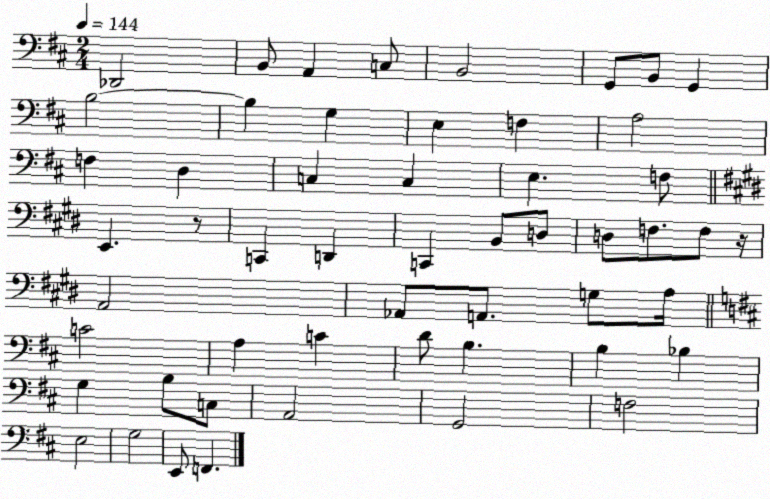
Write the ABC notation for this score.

X:1
T:
M:2/4
L:1/8
Q:1/4=144
K:D clef=bass
_D,,4 | B,, A,,2 =C, | B,,4 | G,, B,, G,,2 |
B,4- | B,2 G,2 | E,2 =F,2 | A,4 |
=F,2 D,2 | =C,2 =C,2 | E,3 =F, ||
K:E clef=bass
E,,3 z | =C,,2 =D,,2 | =C,,2 B,, =D, | =D, =F,3/2 =F, z/2 |
A,,4 | _A,, =A,,3/2 =G, =A,/2 ||
K:D clef=bass
=C4 | A,2 =C2 | D B,3 | B,2 _B,2 |
G,2 B, =C, | A,,4 | G,,4 | =F,4 |
E,4 | G,4 | E,, =F,,3 |]